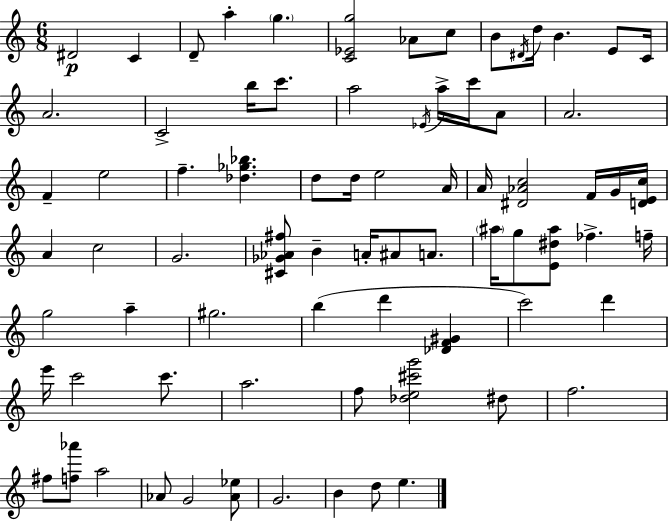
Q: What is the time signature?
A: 6/8